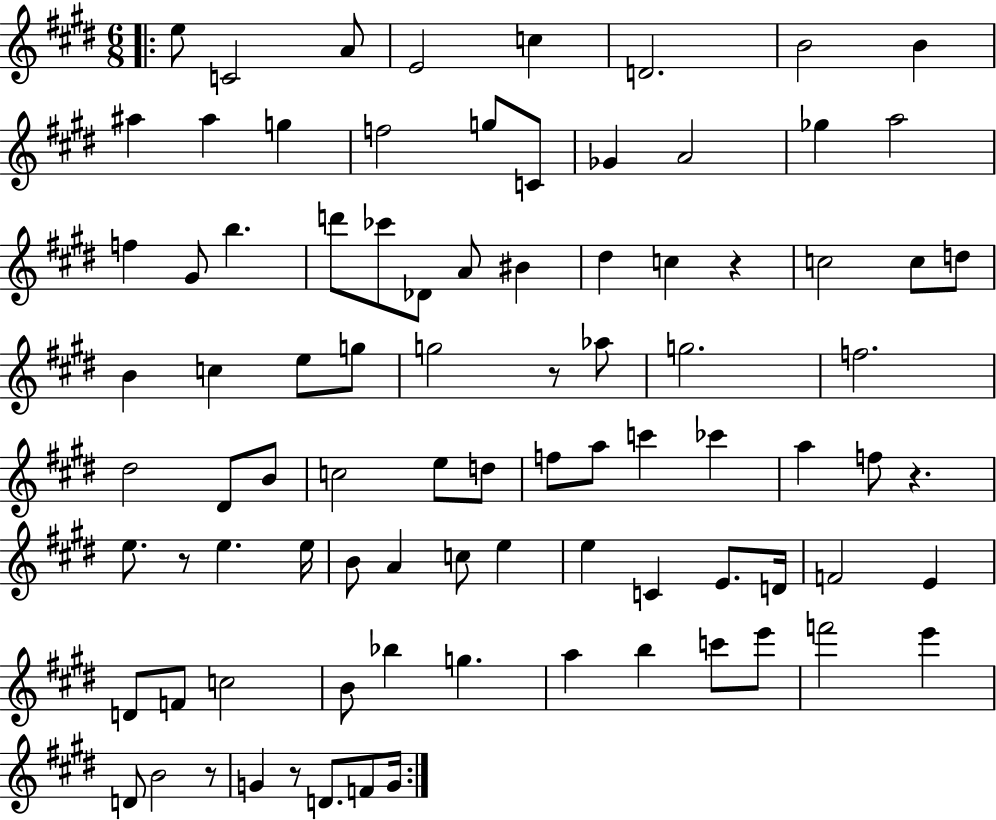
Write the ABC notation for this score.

X:1
T:
M:6/8
L:1/8
K:E
|: e =C4 A | E4 =c2 | =D6 | B4 B2 |
^a2 ^a2 =g2 | =f4 =g =C | _G2 A4 | _g2 a4 |
=f2 G b3 | =d' _c' _D A ^B2 | d2 =c2 z2 | =c4 =c =d |
B2 =c2 e =g | =g4 z _a | =g6 | =f6 |
d4 D B | =c4 e =d | =f a =c'2 _c'2 | a2 =f z3 |
e3/2 z e3 e/2 | B A2 =c e2 | e2 =C2 E3/2 =D/2 | =F4 E2 |
=D =F =c4 | B _b2 =g3 | a2 b2 =c' e' | =f'4 e'2 |
=D B4 z | =G2 z =D3/2 =F =G/2 :|